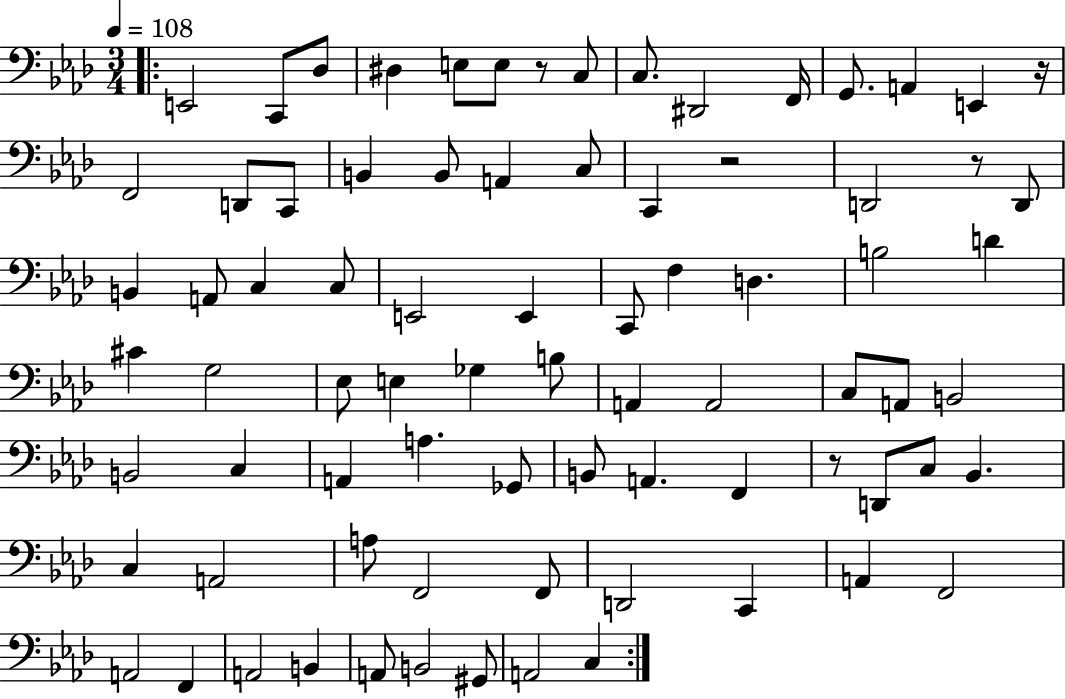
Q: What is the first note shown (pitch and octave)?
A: E2